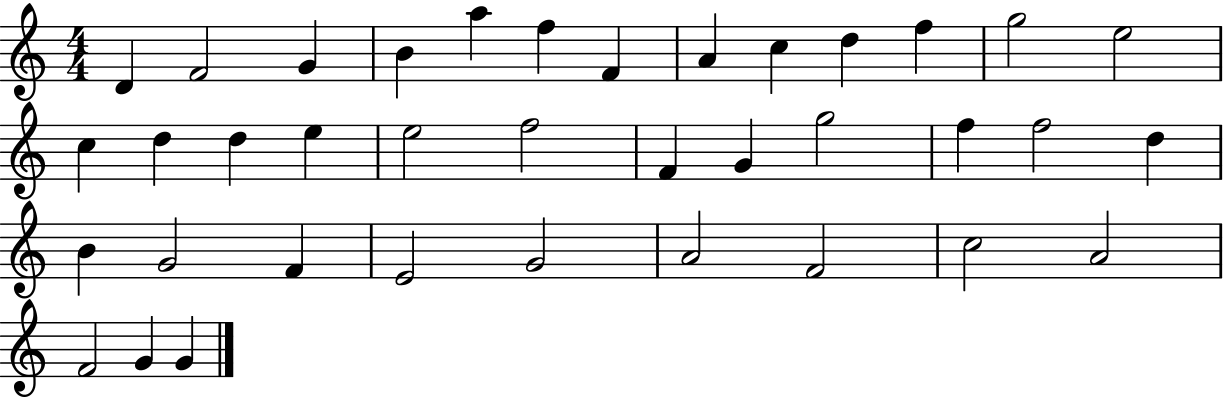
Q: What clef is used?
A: treble